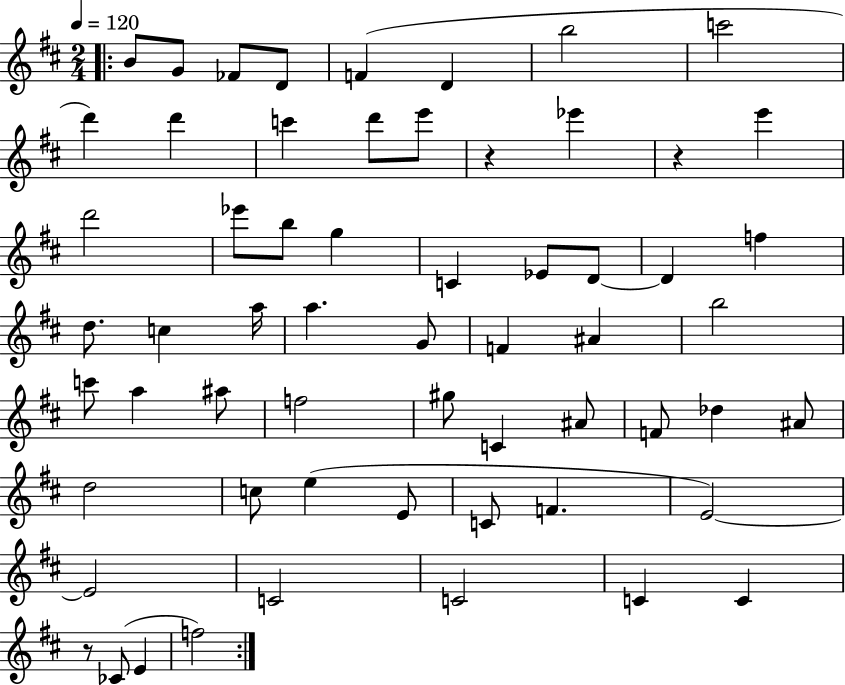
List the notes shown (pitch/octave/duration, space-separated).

B4/e G4/e Fb4/e D4/e F4/q D4/q B5/h C6/h D6/q D6/q C6/q D6/e E6/e R/q Eb6/q R/q E6/q D6/h Eb6/e B5/e G5/q C4/q Eb4/e D4/e D4/q F5/q D5/e. C5/q A5/s A5/q. G4/e F4/q A#4/q B5/h C6/e A5/q A#5/e F5/h G#5/e C4/q A#4/e F4/e Db5/q A#4/e D5/h C5/e E5/q E4/e C4/e F4/q. E4/h E4/h C4/h C4/h C4/q C4/q R/e Cb4/e E4/q F5/h